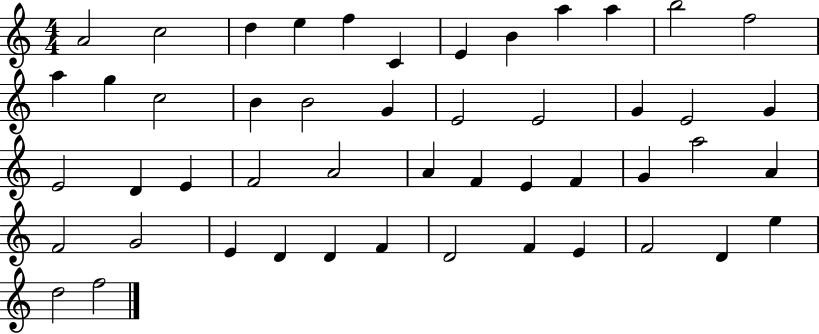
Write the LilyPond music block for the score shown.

{
  \clef treble
  \numericTimeSignature
  \time 4/4
  \key c \major
  a'2 c''2 | d''4 e''4 f''4 c'4 | e'4 b'4 a''4 a''4 | b''2 f''2 | \break a''4 g''4 c''2 | b'4 b'2 g'4 | e'2 e'2 | g'4 e'2 g'4 | \break e'2 d'4 e'4 | f'2 a'2 | a'4 f'4 e'4 f'4 | g'4 a''2 a'4 | \break f'2 g'2 | e'4 d'4 d'4 f'4 | d'2 f'4 e'4 | f'2 d'4 e''4 | \break d''2 f''2 | \bar "|."
}